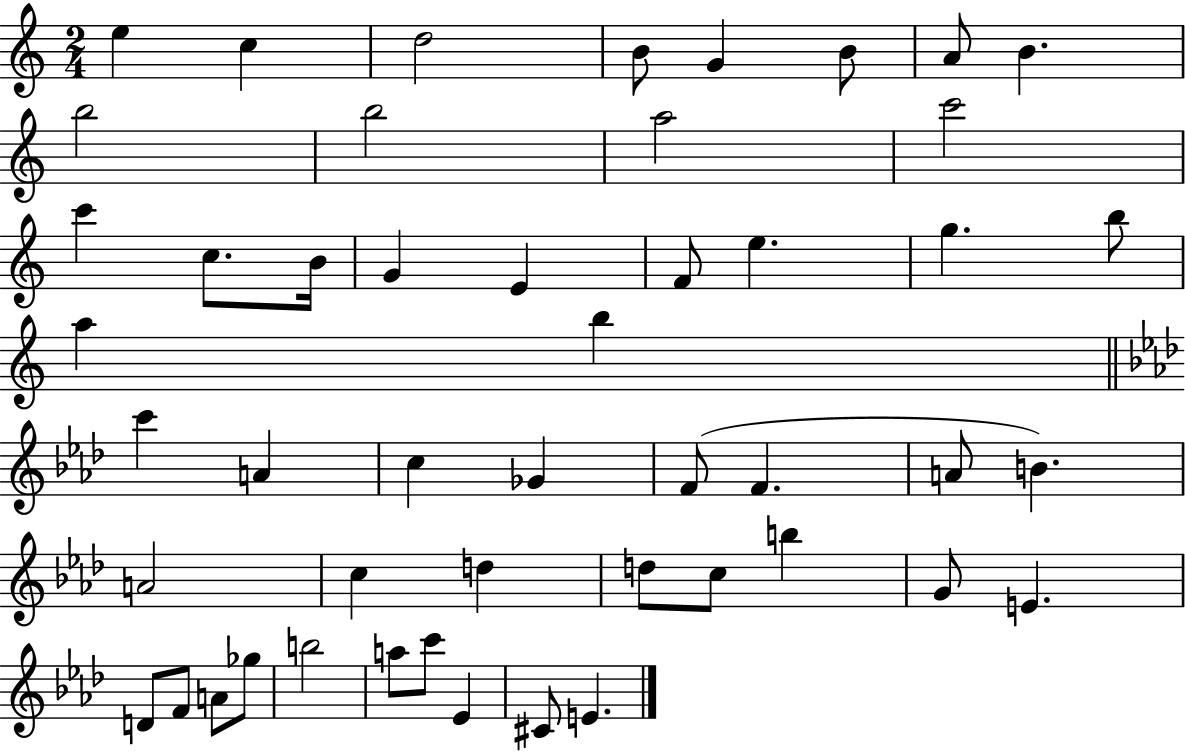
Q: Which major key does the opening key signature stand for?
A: C major